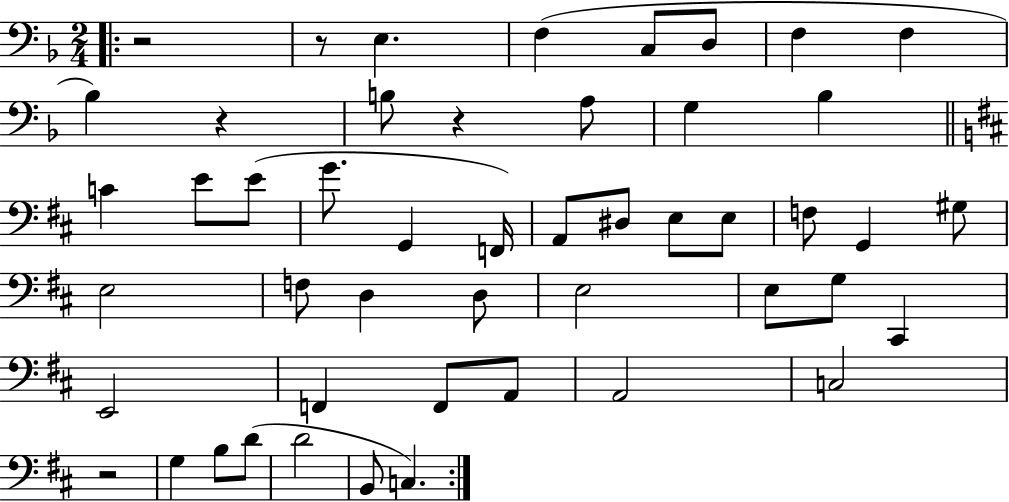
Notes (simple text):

R/h R/e E3/q. F3/q C3/e D3/e F3/q F3/q Bb3/q R/q B3/e R/q A3/e G3/q Bb3/q C4/q E4/e E4/e G4/e. G2/q F2/s A2/e D#3/e E3/e E3/e F3/e G2/q G#3/e E3/h F3/e D3/q D3/e E3/h E3/e G3/e C#2/q E2/h F2/q F2/e A2/e A2/h C3/h R/h G3/q B3/e D4/e D4/h B2/e C3/q.